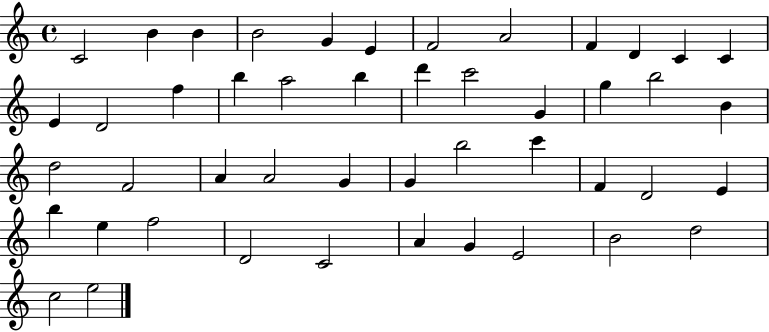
C4/h B4/q B4/q B4/h G4/q E4/q F4/h A4/h F4/q D4/q C4/q C4/q E4/q D4/h F5/q B5/q A5/h B5/q D6/q C6/h G4/q G5/q B5/h B4/q D5/h F4/h A4/q A4/h G4/q G4/q B5/h C6/q F4/q D4/h E4/q B5/q E5/q F5/h D4/h C4/h A4/q G4/q E4/h B4/h D5/h C5/h E5/h